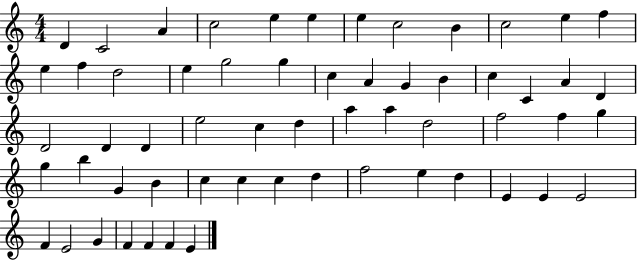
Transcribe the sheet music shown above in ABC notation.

X:1
T:
M:4/4
L:1/8
K:C
D2 C4 A2 | c4 e2 e2 | e2 c4 B2 | c4 e2 f2 |
e2 f2 d4 | e2 g4 g2 | c2 A2 G2 B2 | c2 C2 A2 D2 |
D4 D2 D2 | e4 c2 d2 | a2 a2 d4 | f4 f2 g2 |
g2 b2 G2 B2 | c2 c2 c2 d2 | f4 e2 d2 | E2 E2 E4 |
F2 E4 G2 | F2 F2 F2 E2 |]